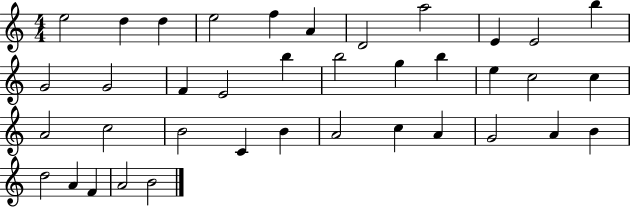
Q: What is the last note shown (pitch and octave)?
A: B4